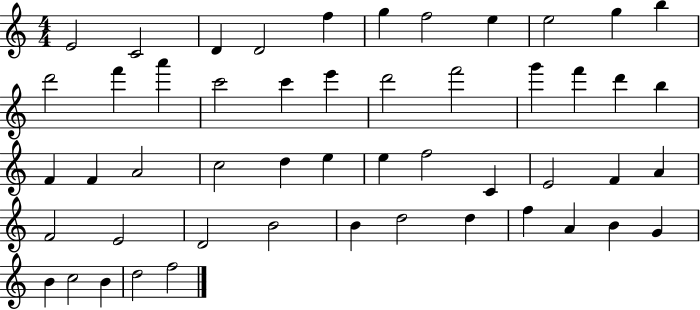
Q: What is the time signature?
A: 4/4